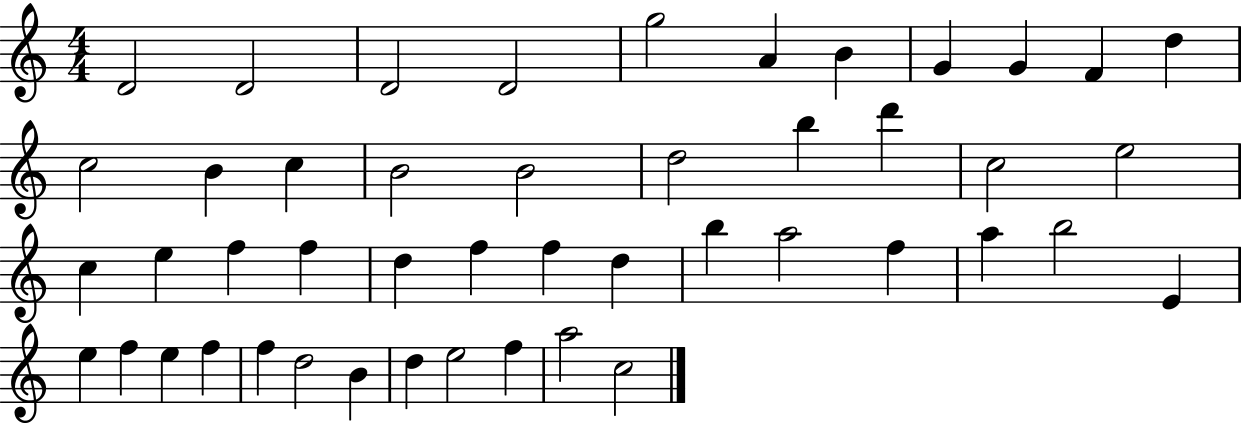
{
  \clef treble
  \numericTimeSignature
  \time 4/4
  \key c \major
  d'2 d'2 | d'2 d'2 | g''2 a'4 b'4 | g'4 g'4 f'4 d''4 | \break c''2 b'4 c''4 | b'2 b'2 | d''2 b''4 d'''4 | c''2 e''2 | \break c''4 e''4 f''4 f''4 | d''4 f''4 f''4 d''4 | b''4 a''2 f''4 | a''4 b''2 e'4 | \break e''4 f''4 e''4 f''4 | f''4 d''2 b'4 | d''4 e''2 f''4 | a''2 c''2 | \break \bar "|."
}